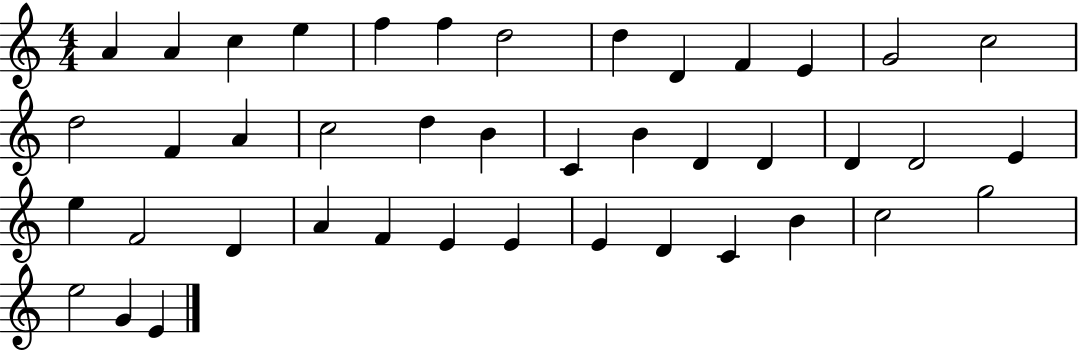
A4/q A4/q C5/q E5/q F5/q F5/q D5/h D5/q D4/q F4/q E4/q G4/h C5/h D5/h F4/q A4/q C5/h D5/q B4/q C4/q B4/q D4/q D4/q D4/q D4/h E4/q E5/q F4/h D4/q A4/q F4/q E4/q E4/q E4/q D4/q C4/q B4/q C5/h G5/h E5/h G4/q E4/q